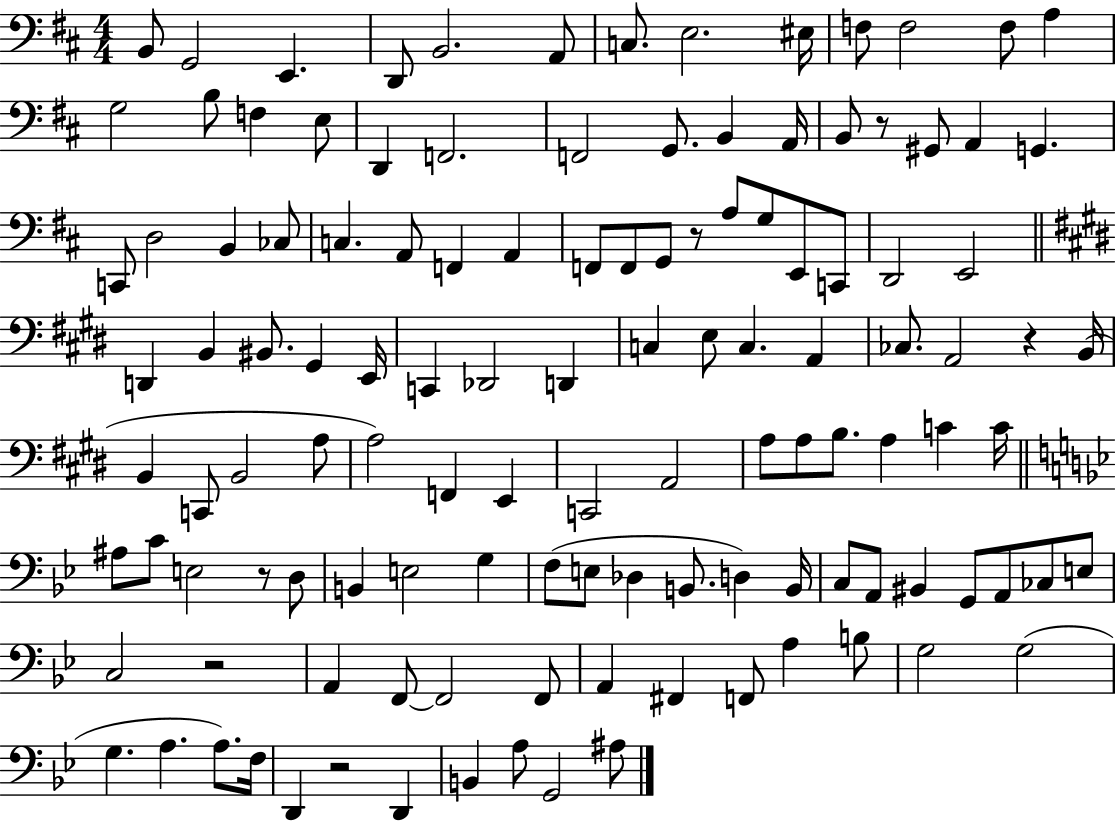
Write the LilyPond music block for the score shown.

{
  \clef bass
  \numericTimeSignature
  \time 4/4
  \key d \major
  b,8 g,2 e,4. | d,8 b,2. a,8 | c8. e2. eis16 | f8 f2 f8 a4 | \break g2 b8 f4 e8 | d,4 f,2. | f,2 g,8. b,4 a,16 | b,8 r8 gis,8 a,4 g,4. | \break c,8 d2 b,4 ces8 | c4. a,8 f,4 a,4 | f,8 f,8 g,8 r8 a8 g8 e,8 c,8 | d,2 e,2 | \break \bar "||" \break \key e \major d,4 b,4 bis,8. gis,4 e,16 | c,4 des,2 d,4 | c4 e8 c4. a,4 | ces8. a,2 r4 b,16( | \break b,4 c,8 b,2 a8 | a2) f,4 e,4 | c,2 a,2 | a8 a8 b8. a4 c'4 c'16 | \break \bar "||" \break \key bes \major ais8 c'8 e2 r8 d8 | b,4 e2 g4 | f8( e8 des4 b,8. d4) b,16 | c8 a,8 bis,4 g,8 a,8 ces8 e8 | \break c2 r2 | a,4 f,8~ f,2 f,8 | a,4 fis,4 f,8 a4 b8 | g2 g2( | \break g4. a4. a8.) f16 | d,4 r2 d,4 | b,4 a8 g,2 ais8 | \bar "|."
}